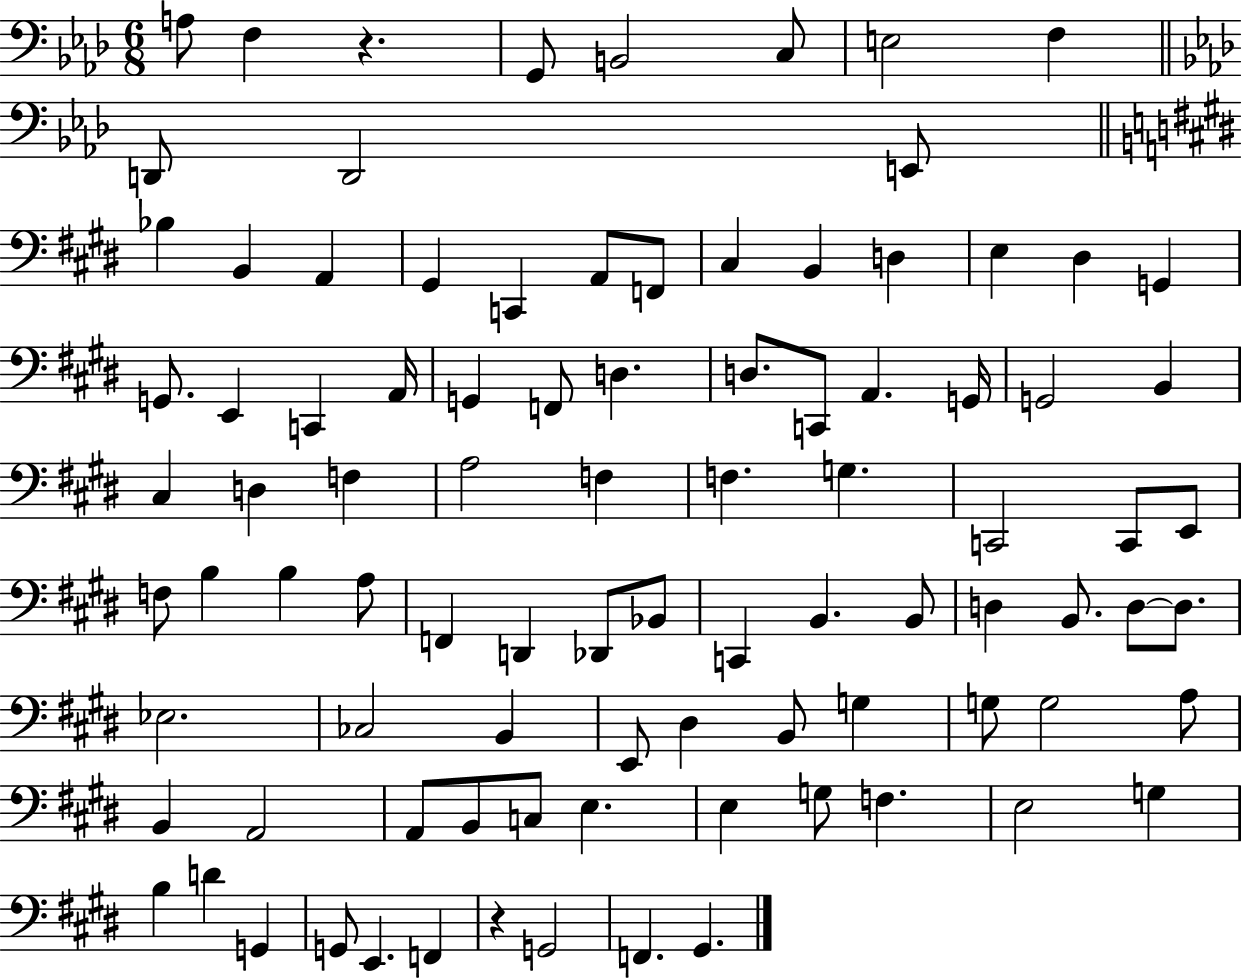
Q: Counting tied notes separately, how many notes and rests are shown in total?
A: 93